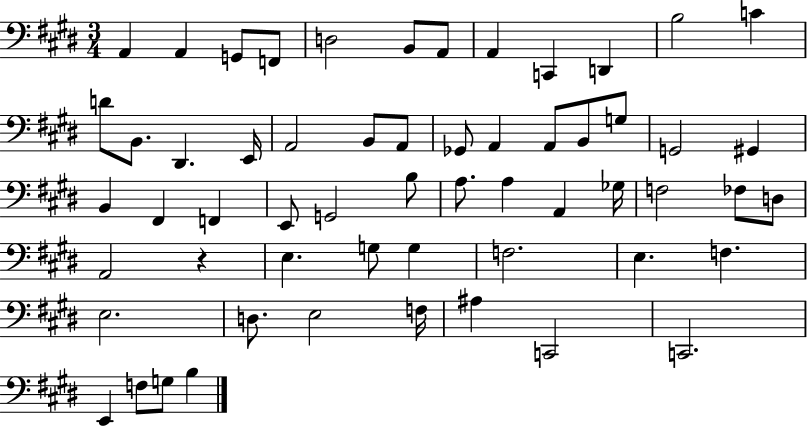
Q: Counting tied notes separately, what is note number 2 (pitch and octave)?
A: A2